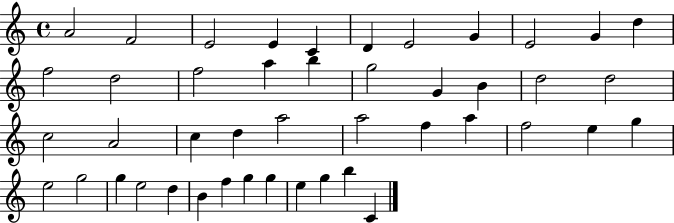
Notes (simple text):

A4/h F4/h E4/h E4/q C4/q D4/q E4/h G4/q E4/h G4/q D5/q F5/h D5/h F5/h A5/q B5/q G5/h G4/q B4/q D5/h D5/h C5/h A4/h C5/q D5/q A5/h A5/h F5/q A5/q F5/h E5/q G5/q E5/h G5/h G5/q E5/h D5/q B4/q F5/q G5/q G5/q E5/q G5/q B5/q C4/q